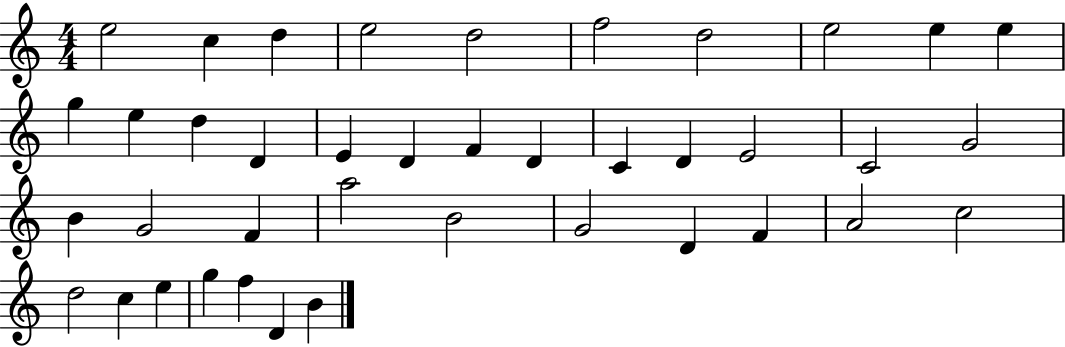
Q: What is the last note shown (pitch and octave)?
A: B4